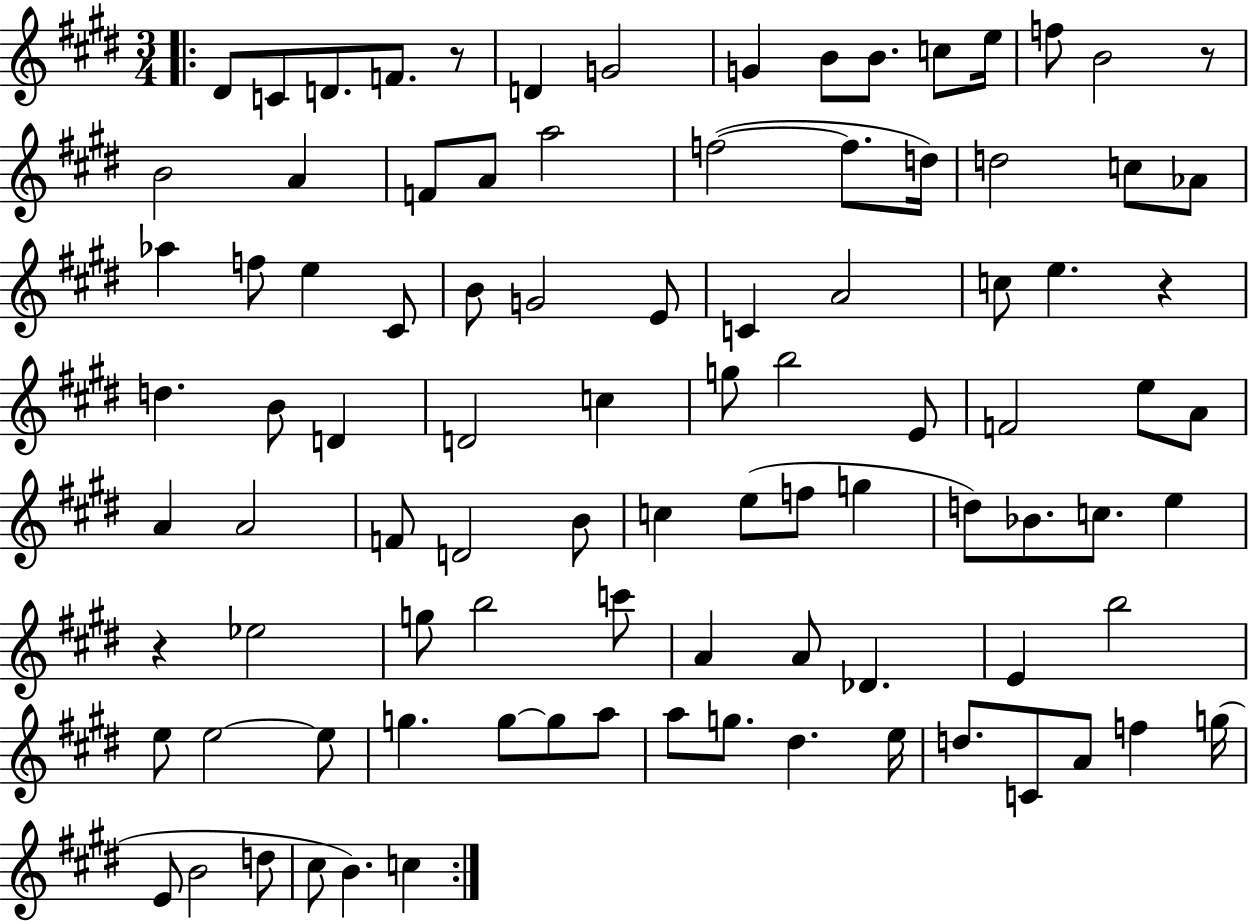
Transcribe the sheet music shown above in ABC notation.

X:1
T:
M:3/4
L:1/8
K:E
|: D =C =D3/2 =F3/2 z | =D2 =G4 | =G2 B B3/2 =c e/2 | =f B4 z |
B4 A2 | =F A a4 | (=f4- =f3/2 =d/2) | =d4 =c _A |
_a2 =f e2 C | B =G4 E | =C2 A4 | =c e3 z2 |
=d3 B =D2 | =D4 =c2 | =g b4 E | =F4 e A |
A2 A4 | =F =D4 B | =c2 (e =f =g2 | =d) _B3/2 =c3/2 e2 |
z2 _e4 | =g b4 =c' | A2 A _D3 | E2 b4 |
e e4- e | =g3 =g- =g a | a =g3/2 d3 e/2 | =d3/2 =C A =f2 (=g/2 |
E B4 =d | c B3) =c2 :|